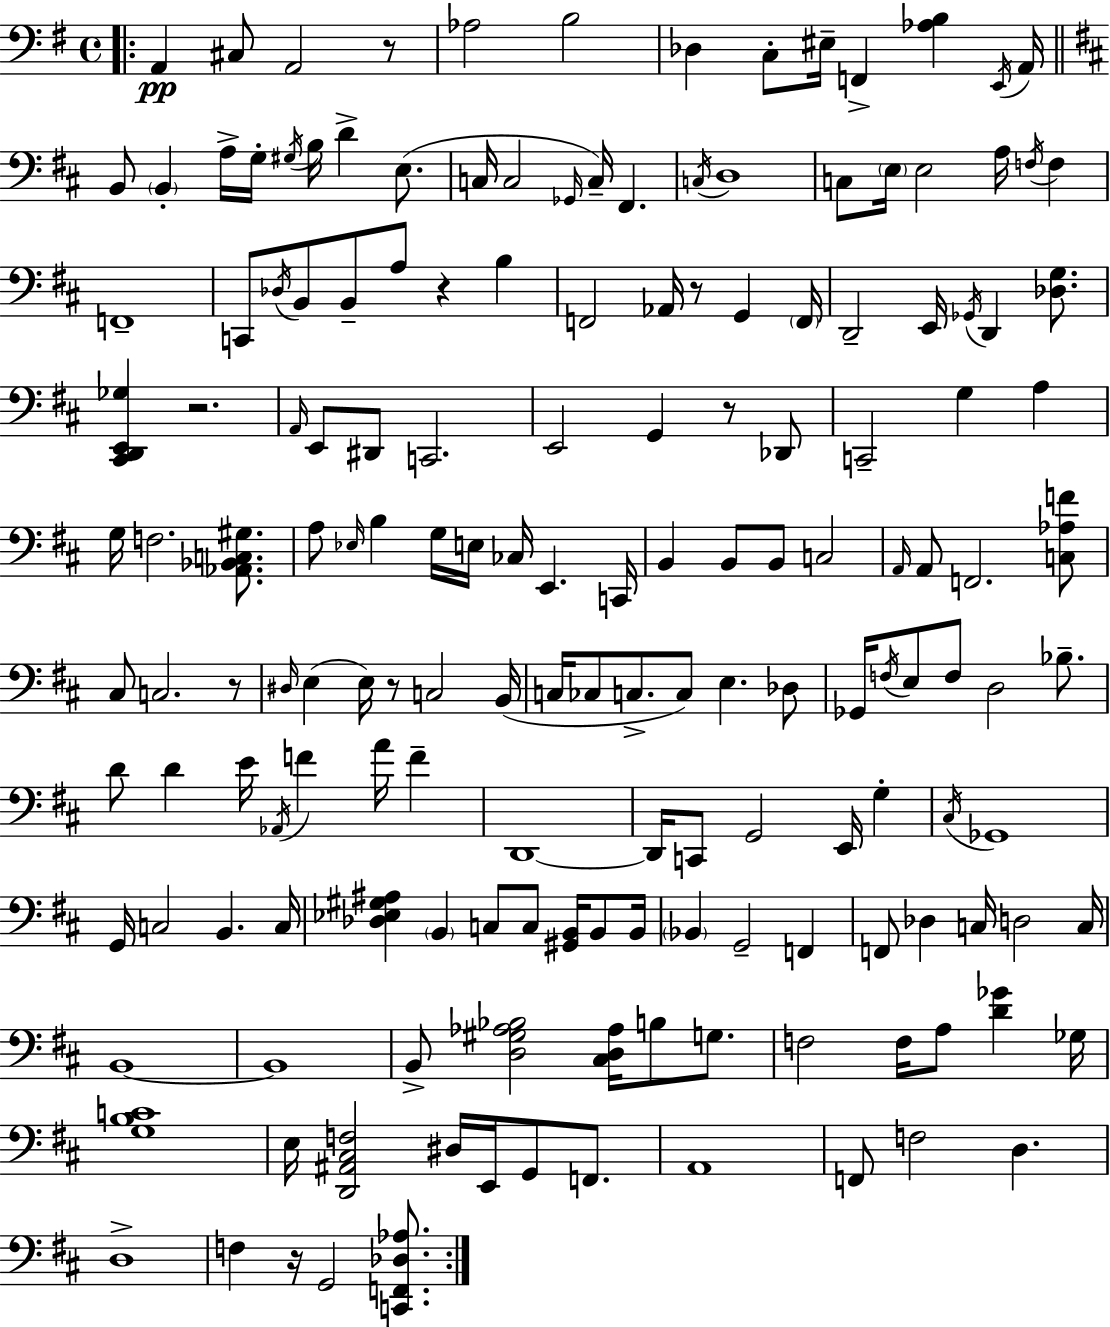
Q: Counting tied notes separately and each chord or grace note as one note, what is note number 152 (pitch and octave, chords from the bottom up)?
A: A2